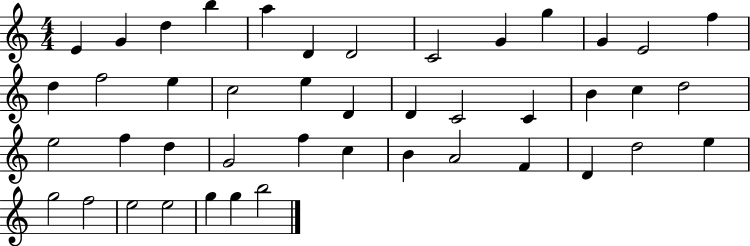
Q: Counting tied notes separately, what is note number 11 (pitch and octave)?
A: G4